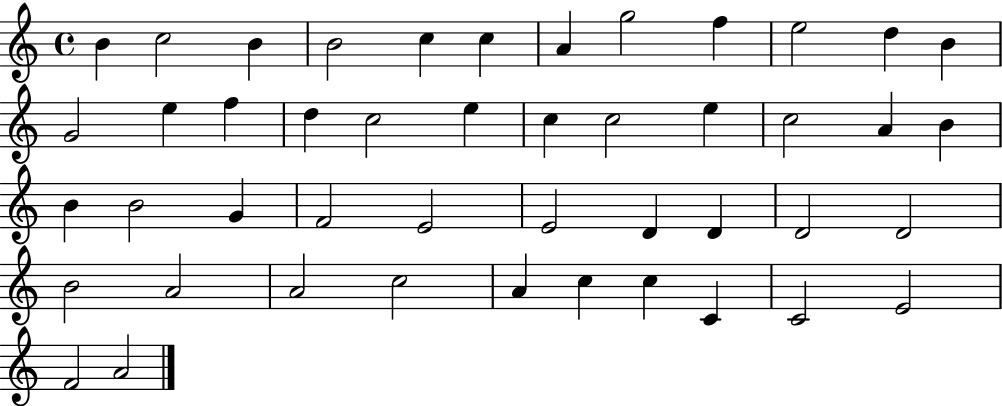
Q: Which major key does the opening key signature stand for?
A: C major